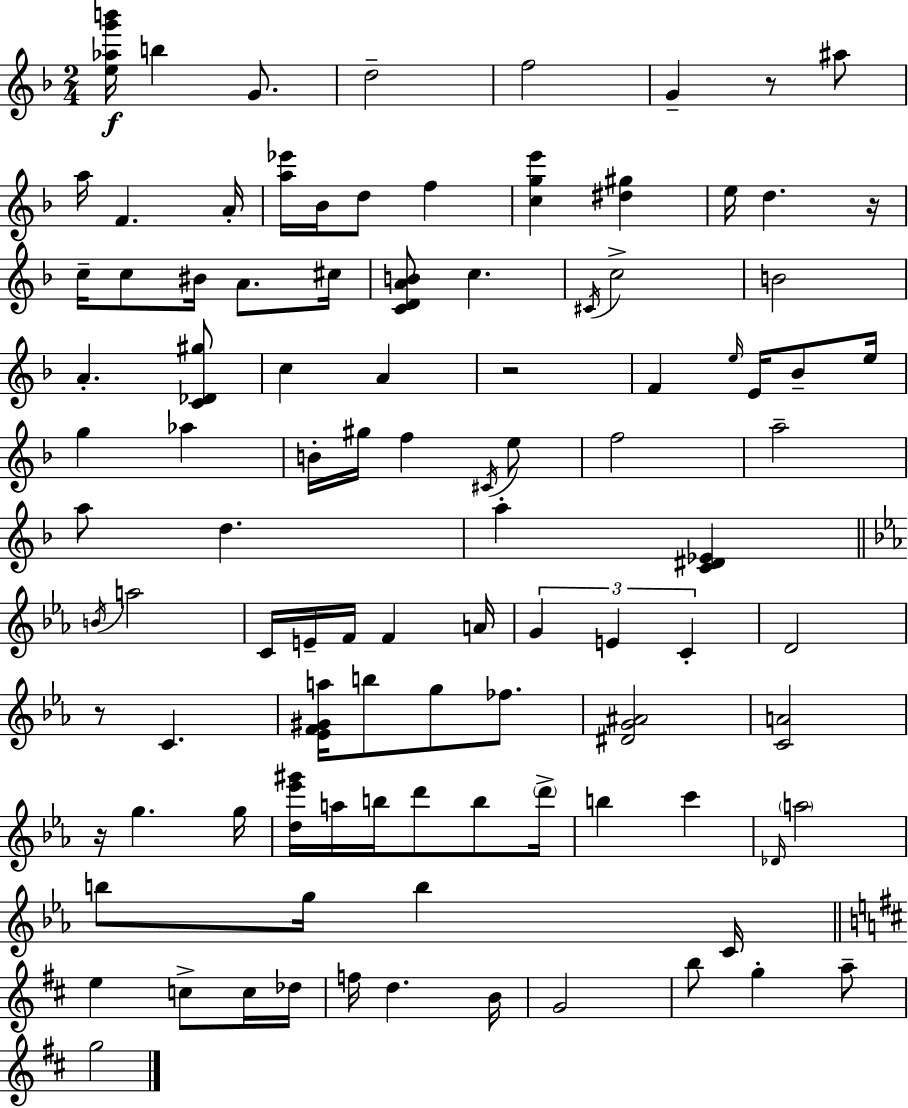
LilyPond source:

{
  \clef treble
  \numericTimeSignature
  \time 2/4
  \key f \major
  <e'' aes'' g''' b'''>16\f b''4 g'8. | d''2-- | f''2 | g'4-- r8 ais''8 | \break a''16 f'4. a'16-. | <a'' ees'''>16 bes'16 d''8 f''4 | <c'' g'' e'''>4 <dis'' gis''>4 | e''16 d''4. r16 | \break c''16-- c''8 bis'16 a'8. cis''16 | <c' d' a' b'>8 c''4. | \acciaccatura { cis'16 } c''2-> | b'2 | \break a'4.-. <c' des' gis''>8 | c''4 a'4 | r2 | f'4 \grace { e''16 } e'16 bes'8-- e''16 | \break g''4 aes''4 | b'16-. gis''16 f''4 \acciaccatura { cis'16 } e''8 | f''2 | a''2-- | \break a''8 d''4. | a''4-. <c' dis' ees'>4 | \bar "||" \break \key ees \major \acciaccatura { b'16 } a''2 | c'16 e'16-- f'16 f'4 a'16 | \tuplet 3/2 { g'4 e'4 c'4-. } | d'2 | \break r8 c'4. | <ees' f' gis' a''>16 b''8 g''8 fes''8. | <dis' g' ais'>2 | <c' a'>2 | \break r16 g''4. g''16 | <d'' ees''' gis'''>16 a''16 b''16 d'''8 b''8 \parenthesize d'''16-> | b''4 c'''4 | \grace { des'16 } \parenthesize a''2 | \break b''8 g''16 b''4 c'16 | \bar "||" \break \key d \major e''4 c''8-> c''16 des''16 | f''16 d''4. b'16 | g'2 | b''8 g''4-. a''8-- | \break g''2 | \bar "|."
}